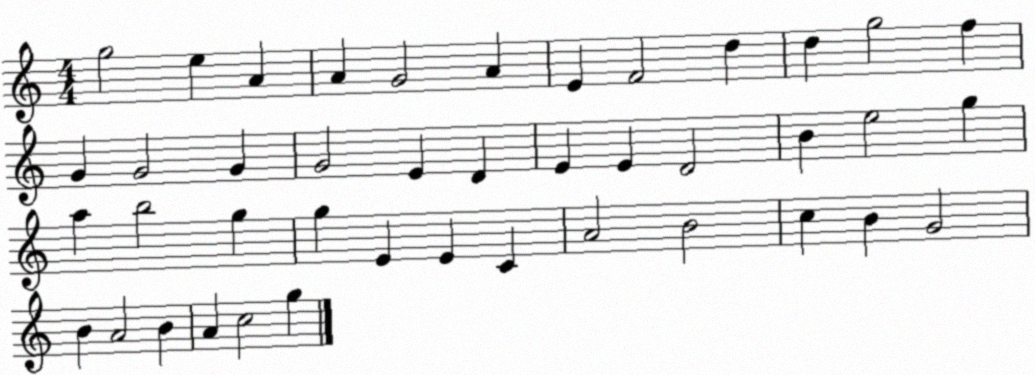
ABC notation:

X:1
T:
M:4/4
L:1/8
K:C
g4 e2 A2 | A2 G4 A2 | E2 F4 d2 | d2 g4 f2 |
G2 G4 G2 | G4 E2 D2 | E2 E2 D4 | B2 e4 g2 |
a2 b4 g2 | g2 E2 E2 C2 | A4 B4 | c2 B2 G4 |
B2 A4 B2 | A2 c4 g2 |]